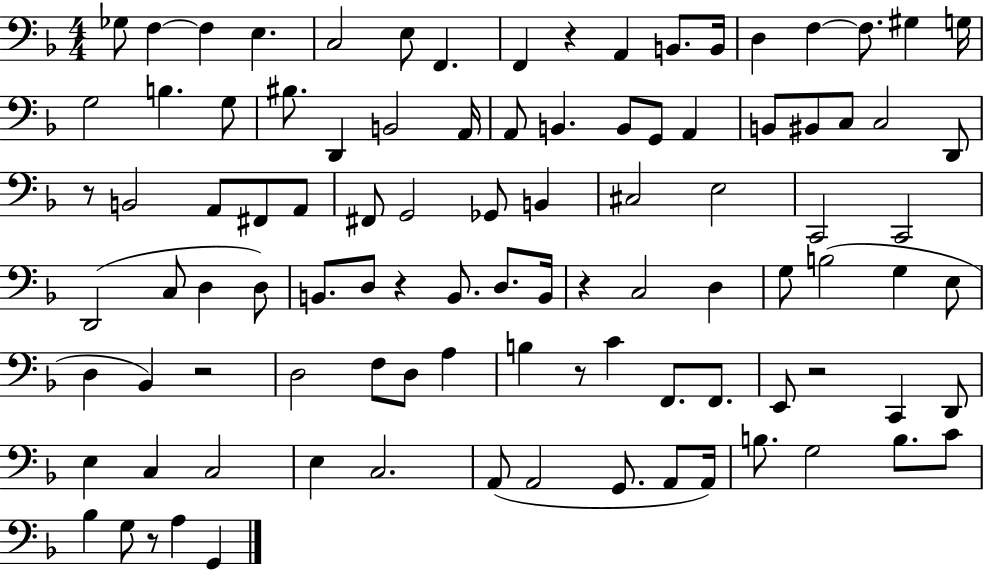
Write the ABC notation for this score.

X:1
T:
M:4/4
L:1/8
K:F clef=bass
_G, F,2- F,2 E,3 | C,4 E, F,,3 | F,,2 z2 A,,2 =B,,3/2 =B,,/2 | D,2 F,2- F,3/2 ^G,2 =G,/2 |
G,4 =B,3 G, | ^B,3/2 D,,2 =B,,4 A,,/2 | A,, =B,,3 =B,, G,, A,,2 | =B,, ^B,, C, C,4 D,, |
z =B,,4 A,, ^F,, A,, | ^F,, G,,4 _G,, =B,,2 | ^C,4 E,4 | C,,4 C,,4 |
(D,,4 C, D,2 D,) | =B,,3/2 D, z2 =B,,3/2 D,3/2 =B,,/2 | z2 C,4 D,2 | G, (=B,4 G,2 E, |
D,2 B,,2) z4 | D,4 F, D, A,2 | =B,2 z C2 F,,3/2 F,,3/2 | E,, z4 C,,2 D,, |
E,2 C,2 C,4 | E,2 C,6 | (A,, A,,4 G,,3/2 A,, A,,/2) | =B,3/2 G,4 =B,3/2 C |
B,2 G, z A,2 G,,2 |]